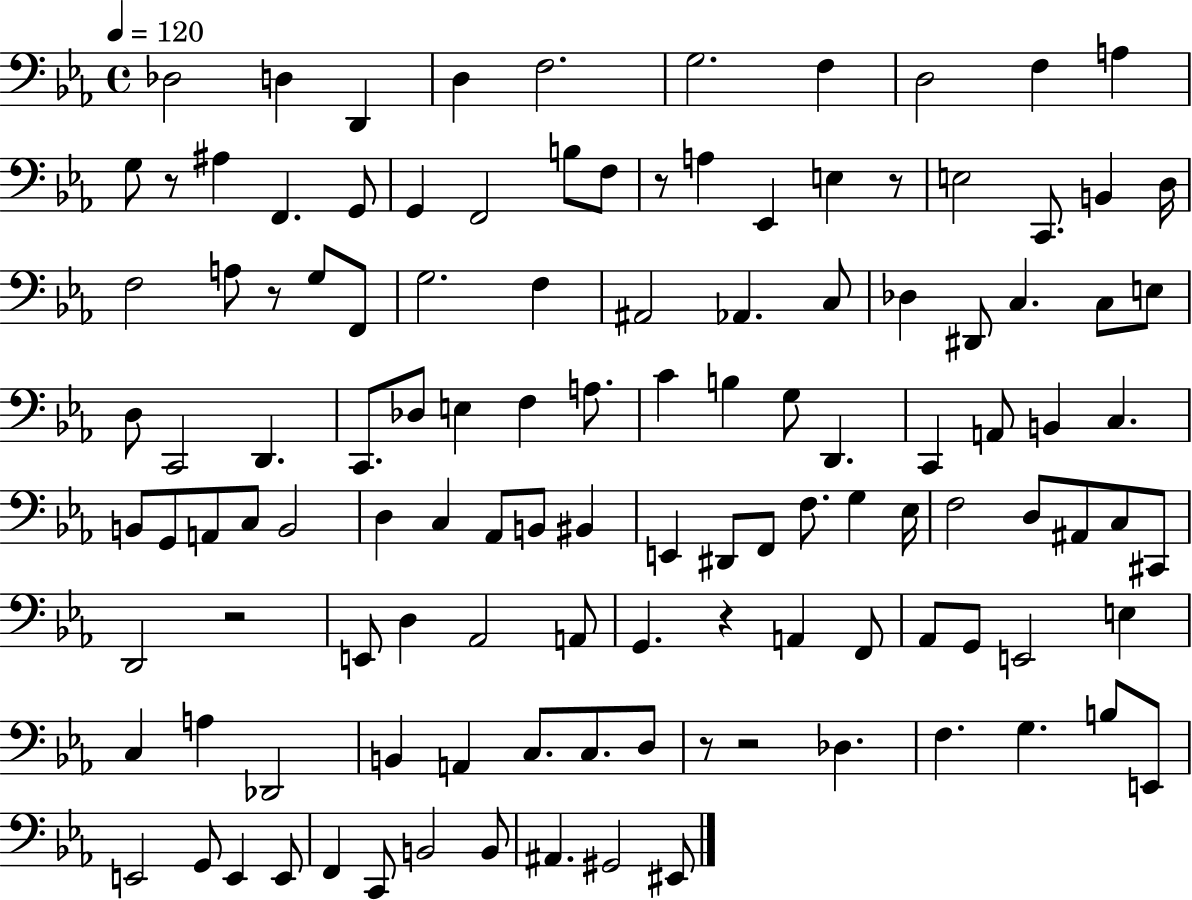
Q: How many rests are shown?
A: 8